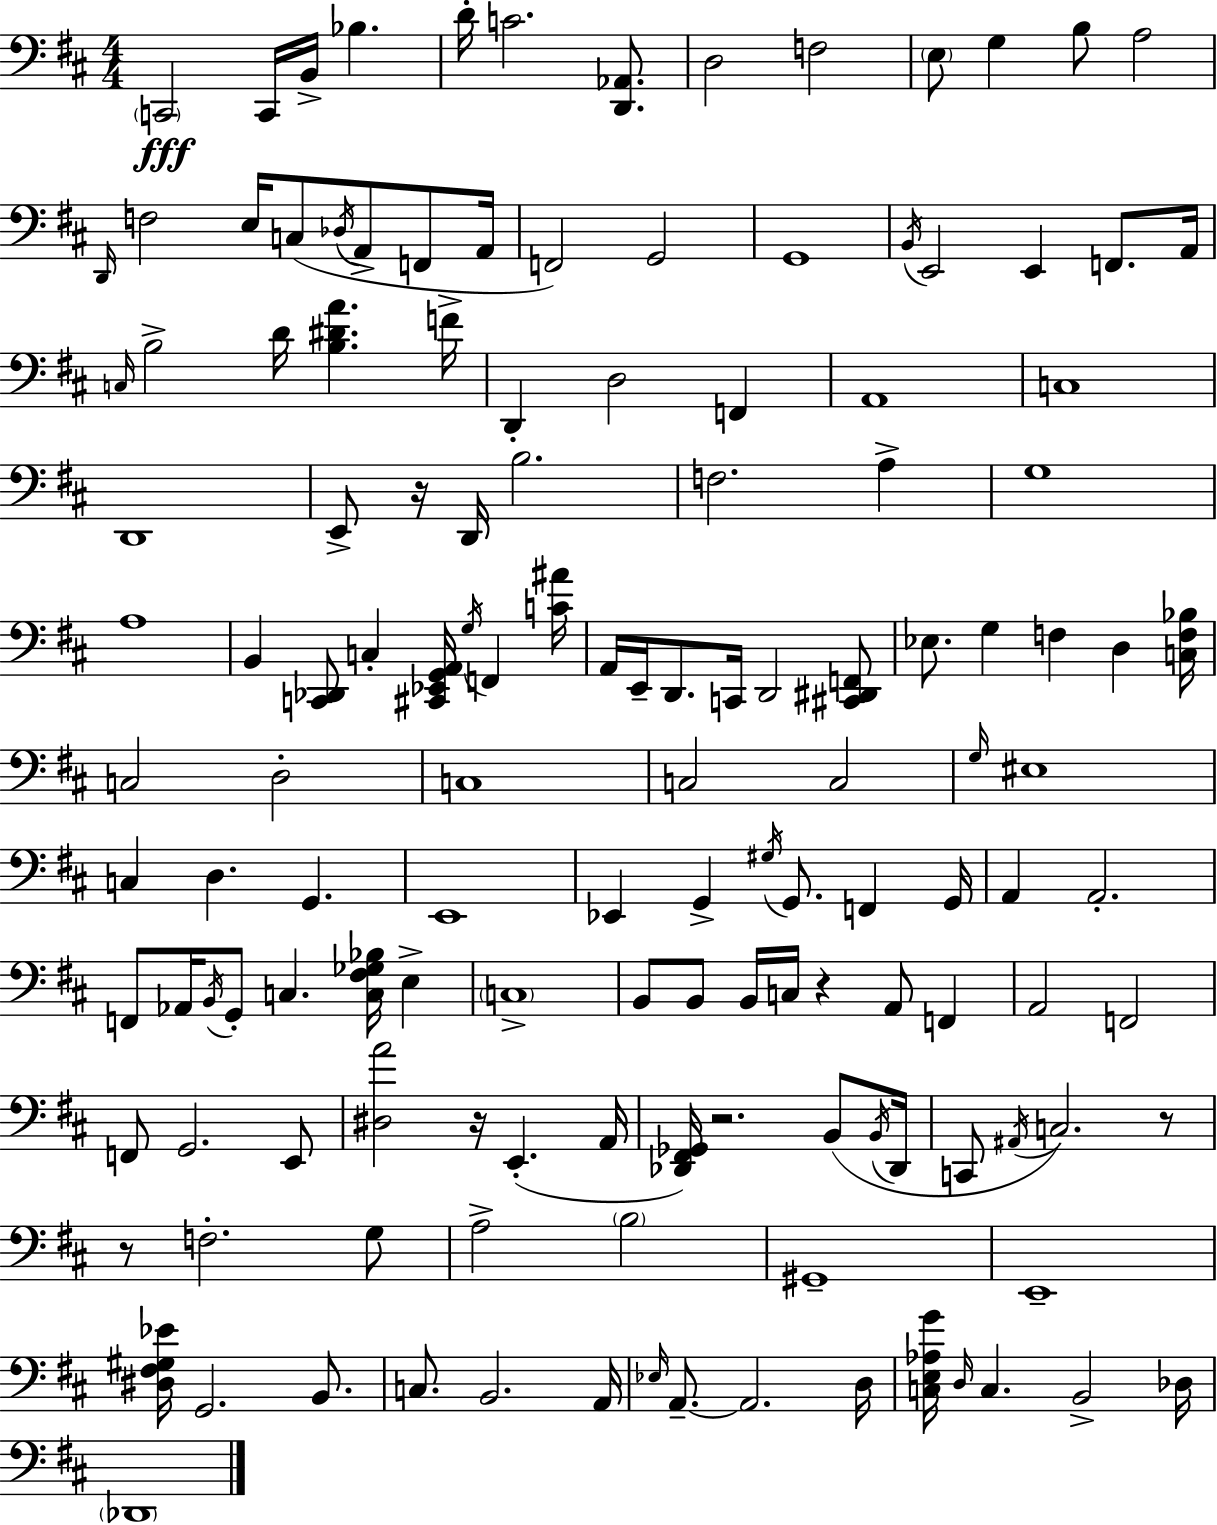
{
  \clef bass
  \numericTimeSignature
  \time 4/4
  \key d \major
  \parenthesize c,2\fff c,16 b,16-> bes4. | d'16-. c'2. <d, aes,>8. | d2 f2 | \parenthesize e8 g4 b8 a2 | \break \grace { d,16 } f2 e16 c8( \acciaccatura { des16 } a,8-> f,8 a,16 | f,2) g,2 | g,1 | \acciaccatura { b,16 } e,2 e,4 f,8. a,16 | \break \grace { c16 } b2-> d'16 <b dis' a'>4. f'16-> | d,4-. d2 f,4 | a,1 | c1 | \break d,1 | e,8-> r16 d,16 b2. | f2. a4-> | g1 | \break a1 | b,4 <c, des,>8 c4-. <cis, ees, g, a,>16 \acciaccatura { g16 } f,4 <c' ais'>16 | a,16 e,16-- d,8. c,16 d,2 <cis, dis, f,>8 | ees8. g4 f4 d4 <c f bes>16 | \break c2 d2-. | c1 | c2 c2 | \grace { g16 } eis1 | \break c4 d4. g,4. | e,1 | ees,4 g,4-> \acciaccatura { gis16 } g,8. f,4 g,16 | a,4 a,2.-. | \break f,8 aes,16 \acciaccatura { b,16 } g,8-. c4. <c fis ges bes>16 e4-> | \parenthesize c1-> | b,8 b,8 b,16 c16 r4 a,8 f,4 | a,2 f,2 | \break f,8 g,2. e,8 | <dis a'>2 r16 e,4.-.( a,16 | <des, fis, ges,>16) r2. b,8( \acciaccatura { b,16 } des,16 | c,8 \acciaccatura { ais,16 }) c2. r8 | \break r8 f2.-. g8 | a2-> \parenthesize b2 | gis,1-- | e,1-- | \break <dis fis gis ees'>16 g,2. b,8. | c8. b,2. a,16 | \grace { ees16 } a,8.--~ a,2. d16 | <c e aes g'>16 \grace { d16 } c4. b,2-> des16 | \break \parenthesize des,1 | \bar "|."
}